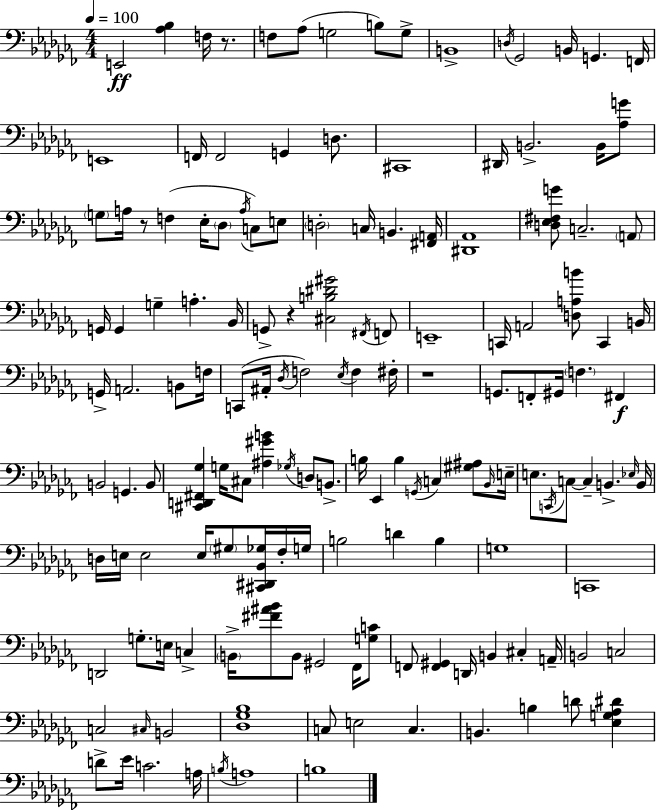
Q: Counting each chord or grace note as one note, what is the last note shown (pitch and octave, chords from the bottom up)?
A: B3